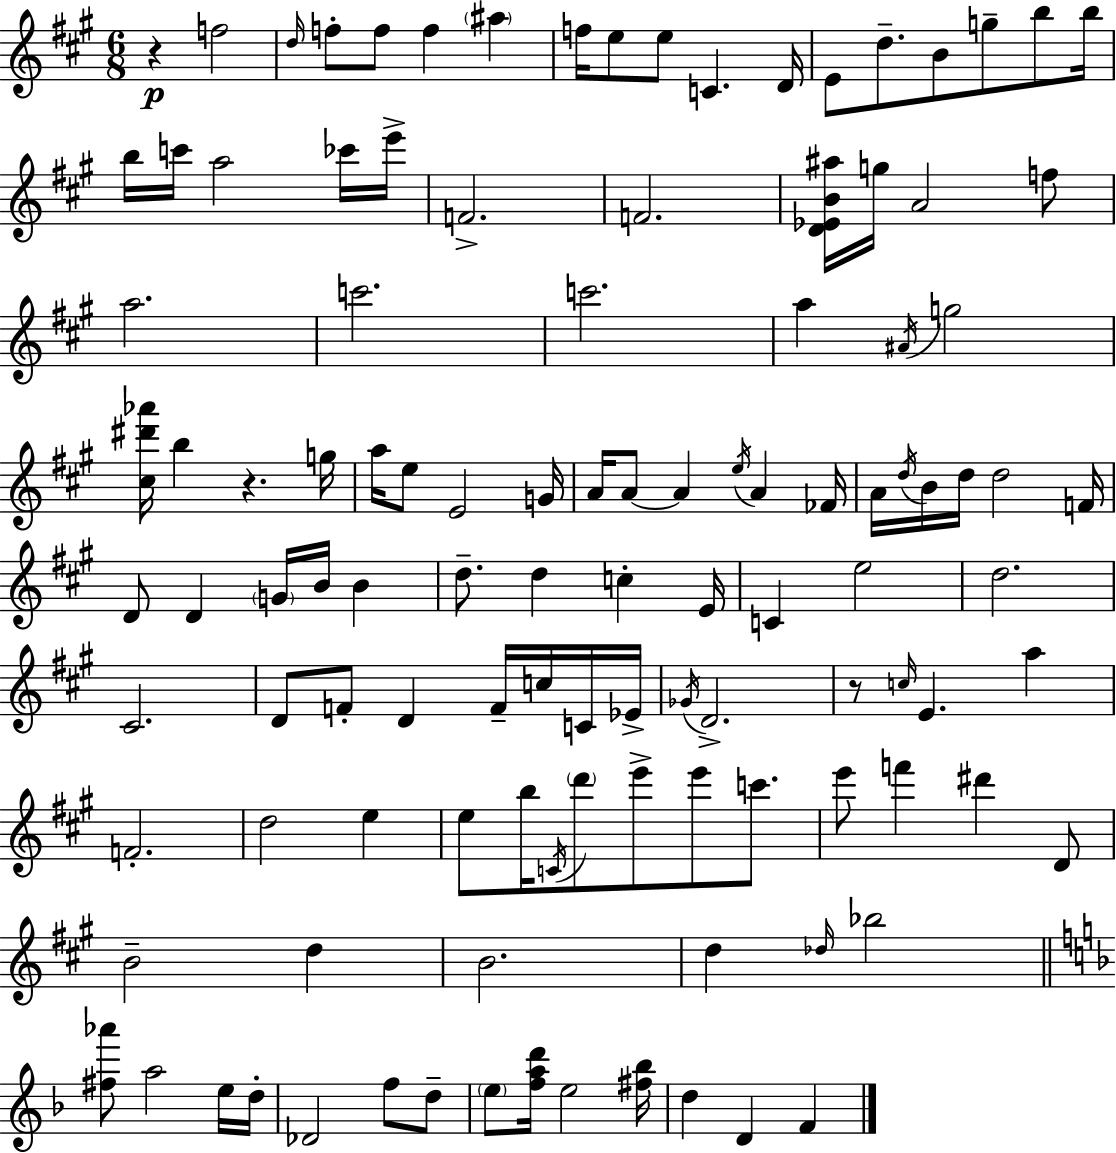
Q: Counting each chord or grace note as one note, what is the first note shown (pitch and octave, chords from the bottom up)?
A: F5